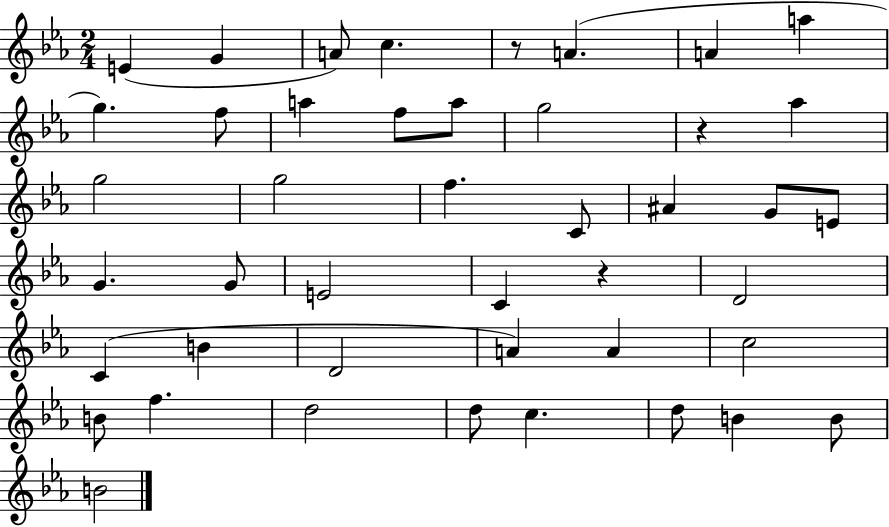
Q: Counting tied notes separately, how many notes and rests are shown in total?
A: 44